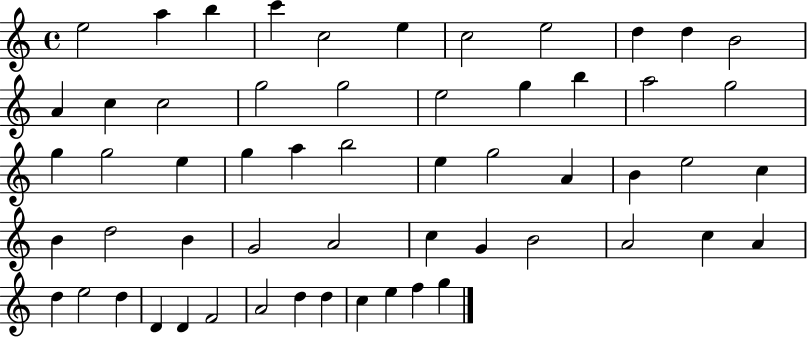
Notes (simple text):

E5/h A5/q B5/q C6/q C5/h E5/q C5/h E5/h D5/q D5/q B4/h A4/q C5/q C5/h G5/h G5/h E5/h G5/q B5/q A5/h G5/h G5/q G5/h E5/q G5/q A5/q B5/h E5/q G5/h A4/q B4/q E5/h C5/q B4/q D5/h B4/q G4/h A4/h C5/q G4/q B4/h A4/h C5/q A4/q D5/q E5/h D5/q D4/q D4/q F4/h A4/h D5/q D5/q C5/q E5/q F5/q G5/q